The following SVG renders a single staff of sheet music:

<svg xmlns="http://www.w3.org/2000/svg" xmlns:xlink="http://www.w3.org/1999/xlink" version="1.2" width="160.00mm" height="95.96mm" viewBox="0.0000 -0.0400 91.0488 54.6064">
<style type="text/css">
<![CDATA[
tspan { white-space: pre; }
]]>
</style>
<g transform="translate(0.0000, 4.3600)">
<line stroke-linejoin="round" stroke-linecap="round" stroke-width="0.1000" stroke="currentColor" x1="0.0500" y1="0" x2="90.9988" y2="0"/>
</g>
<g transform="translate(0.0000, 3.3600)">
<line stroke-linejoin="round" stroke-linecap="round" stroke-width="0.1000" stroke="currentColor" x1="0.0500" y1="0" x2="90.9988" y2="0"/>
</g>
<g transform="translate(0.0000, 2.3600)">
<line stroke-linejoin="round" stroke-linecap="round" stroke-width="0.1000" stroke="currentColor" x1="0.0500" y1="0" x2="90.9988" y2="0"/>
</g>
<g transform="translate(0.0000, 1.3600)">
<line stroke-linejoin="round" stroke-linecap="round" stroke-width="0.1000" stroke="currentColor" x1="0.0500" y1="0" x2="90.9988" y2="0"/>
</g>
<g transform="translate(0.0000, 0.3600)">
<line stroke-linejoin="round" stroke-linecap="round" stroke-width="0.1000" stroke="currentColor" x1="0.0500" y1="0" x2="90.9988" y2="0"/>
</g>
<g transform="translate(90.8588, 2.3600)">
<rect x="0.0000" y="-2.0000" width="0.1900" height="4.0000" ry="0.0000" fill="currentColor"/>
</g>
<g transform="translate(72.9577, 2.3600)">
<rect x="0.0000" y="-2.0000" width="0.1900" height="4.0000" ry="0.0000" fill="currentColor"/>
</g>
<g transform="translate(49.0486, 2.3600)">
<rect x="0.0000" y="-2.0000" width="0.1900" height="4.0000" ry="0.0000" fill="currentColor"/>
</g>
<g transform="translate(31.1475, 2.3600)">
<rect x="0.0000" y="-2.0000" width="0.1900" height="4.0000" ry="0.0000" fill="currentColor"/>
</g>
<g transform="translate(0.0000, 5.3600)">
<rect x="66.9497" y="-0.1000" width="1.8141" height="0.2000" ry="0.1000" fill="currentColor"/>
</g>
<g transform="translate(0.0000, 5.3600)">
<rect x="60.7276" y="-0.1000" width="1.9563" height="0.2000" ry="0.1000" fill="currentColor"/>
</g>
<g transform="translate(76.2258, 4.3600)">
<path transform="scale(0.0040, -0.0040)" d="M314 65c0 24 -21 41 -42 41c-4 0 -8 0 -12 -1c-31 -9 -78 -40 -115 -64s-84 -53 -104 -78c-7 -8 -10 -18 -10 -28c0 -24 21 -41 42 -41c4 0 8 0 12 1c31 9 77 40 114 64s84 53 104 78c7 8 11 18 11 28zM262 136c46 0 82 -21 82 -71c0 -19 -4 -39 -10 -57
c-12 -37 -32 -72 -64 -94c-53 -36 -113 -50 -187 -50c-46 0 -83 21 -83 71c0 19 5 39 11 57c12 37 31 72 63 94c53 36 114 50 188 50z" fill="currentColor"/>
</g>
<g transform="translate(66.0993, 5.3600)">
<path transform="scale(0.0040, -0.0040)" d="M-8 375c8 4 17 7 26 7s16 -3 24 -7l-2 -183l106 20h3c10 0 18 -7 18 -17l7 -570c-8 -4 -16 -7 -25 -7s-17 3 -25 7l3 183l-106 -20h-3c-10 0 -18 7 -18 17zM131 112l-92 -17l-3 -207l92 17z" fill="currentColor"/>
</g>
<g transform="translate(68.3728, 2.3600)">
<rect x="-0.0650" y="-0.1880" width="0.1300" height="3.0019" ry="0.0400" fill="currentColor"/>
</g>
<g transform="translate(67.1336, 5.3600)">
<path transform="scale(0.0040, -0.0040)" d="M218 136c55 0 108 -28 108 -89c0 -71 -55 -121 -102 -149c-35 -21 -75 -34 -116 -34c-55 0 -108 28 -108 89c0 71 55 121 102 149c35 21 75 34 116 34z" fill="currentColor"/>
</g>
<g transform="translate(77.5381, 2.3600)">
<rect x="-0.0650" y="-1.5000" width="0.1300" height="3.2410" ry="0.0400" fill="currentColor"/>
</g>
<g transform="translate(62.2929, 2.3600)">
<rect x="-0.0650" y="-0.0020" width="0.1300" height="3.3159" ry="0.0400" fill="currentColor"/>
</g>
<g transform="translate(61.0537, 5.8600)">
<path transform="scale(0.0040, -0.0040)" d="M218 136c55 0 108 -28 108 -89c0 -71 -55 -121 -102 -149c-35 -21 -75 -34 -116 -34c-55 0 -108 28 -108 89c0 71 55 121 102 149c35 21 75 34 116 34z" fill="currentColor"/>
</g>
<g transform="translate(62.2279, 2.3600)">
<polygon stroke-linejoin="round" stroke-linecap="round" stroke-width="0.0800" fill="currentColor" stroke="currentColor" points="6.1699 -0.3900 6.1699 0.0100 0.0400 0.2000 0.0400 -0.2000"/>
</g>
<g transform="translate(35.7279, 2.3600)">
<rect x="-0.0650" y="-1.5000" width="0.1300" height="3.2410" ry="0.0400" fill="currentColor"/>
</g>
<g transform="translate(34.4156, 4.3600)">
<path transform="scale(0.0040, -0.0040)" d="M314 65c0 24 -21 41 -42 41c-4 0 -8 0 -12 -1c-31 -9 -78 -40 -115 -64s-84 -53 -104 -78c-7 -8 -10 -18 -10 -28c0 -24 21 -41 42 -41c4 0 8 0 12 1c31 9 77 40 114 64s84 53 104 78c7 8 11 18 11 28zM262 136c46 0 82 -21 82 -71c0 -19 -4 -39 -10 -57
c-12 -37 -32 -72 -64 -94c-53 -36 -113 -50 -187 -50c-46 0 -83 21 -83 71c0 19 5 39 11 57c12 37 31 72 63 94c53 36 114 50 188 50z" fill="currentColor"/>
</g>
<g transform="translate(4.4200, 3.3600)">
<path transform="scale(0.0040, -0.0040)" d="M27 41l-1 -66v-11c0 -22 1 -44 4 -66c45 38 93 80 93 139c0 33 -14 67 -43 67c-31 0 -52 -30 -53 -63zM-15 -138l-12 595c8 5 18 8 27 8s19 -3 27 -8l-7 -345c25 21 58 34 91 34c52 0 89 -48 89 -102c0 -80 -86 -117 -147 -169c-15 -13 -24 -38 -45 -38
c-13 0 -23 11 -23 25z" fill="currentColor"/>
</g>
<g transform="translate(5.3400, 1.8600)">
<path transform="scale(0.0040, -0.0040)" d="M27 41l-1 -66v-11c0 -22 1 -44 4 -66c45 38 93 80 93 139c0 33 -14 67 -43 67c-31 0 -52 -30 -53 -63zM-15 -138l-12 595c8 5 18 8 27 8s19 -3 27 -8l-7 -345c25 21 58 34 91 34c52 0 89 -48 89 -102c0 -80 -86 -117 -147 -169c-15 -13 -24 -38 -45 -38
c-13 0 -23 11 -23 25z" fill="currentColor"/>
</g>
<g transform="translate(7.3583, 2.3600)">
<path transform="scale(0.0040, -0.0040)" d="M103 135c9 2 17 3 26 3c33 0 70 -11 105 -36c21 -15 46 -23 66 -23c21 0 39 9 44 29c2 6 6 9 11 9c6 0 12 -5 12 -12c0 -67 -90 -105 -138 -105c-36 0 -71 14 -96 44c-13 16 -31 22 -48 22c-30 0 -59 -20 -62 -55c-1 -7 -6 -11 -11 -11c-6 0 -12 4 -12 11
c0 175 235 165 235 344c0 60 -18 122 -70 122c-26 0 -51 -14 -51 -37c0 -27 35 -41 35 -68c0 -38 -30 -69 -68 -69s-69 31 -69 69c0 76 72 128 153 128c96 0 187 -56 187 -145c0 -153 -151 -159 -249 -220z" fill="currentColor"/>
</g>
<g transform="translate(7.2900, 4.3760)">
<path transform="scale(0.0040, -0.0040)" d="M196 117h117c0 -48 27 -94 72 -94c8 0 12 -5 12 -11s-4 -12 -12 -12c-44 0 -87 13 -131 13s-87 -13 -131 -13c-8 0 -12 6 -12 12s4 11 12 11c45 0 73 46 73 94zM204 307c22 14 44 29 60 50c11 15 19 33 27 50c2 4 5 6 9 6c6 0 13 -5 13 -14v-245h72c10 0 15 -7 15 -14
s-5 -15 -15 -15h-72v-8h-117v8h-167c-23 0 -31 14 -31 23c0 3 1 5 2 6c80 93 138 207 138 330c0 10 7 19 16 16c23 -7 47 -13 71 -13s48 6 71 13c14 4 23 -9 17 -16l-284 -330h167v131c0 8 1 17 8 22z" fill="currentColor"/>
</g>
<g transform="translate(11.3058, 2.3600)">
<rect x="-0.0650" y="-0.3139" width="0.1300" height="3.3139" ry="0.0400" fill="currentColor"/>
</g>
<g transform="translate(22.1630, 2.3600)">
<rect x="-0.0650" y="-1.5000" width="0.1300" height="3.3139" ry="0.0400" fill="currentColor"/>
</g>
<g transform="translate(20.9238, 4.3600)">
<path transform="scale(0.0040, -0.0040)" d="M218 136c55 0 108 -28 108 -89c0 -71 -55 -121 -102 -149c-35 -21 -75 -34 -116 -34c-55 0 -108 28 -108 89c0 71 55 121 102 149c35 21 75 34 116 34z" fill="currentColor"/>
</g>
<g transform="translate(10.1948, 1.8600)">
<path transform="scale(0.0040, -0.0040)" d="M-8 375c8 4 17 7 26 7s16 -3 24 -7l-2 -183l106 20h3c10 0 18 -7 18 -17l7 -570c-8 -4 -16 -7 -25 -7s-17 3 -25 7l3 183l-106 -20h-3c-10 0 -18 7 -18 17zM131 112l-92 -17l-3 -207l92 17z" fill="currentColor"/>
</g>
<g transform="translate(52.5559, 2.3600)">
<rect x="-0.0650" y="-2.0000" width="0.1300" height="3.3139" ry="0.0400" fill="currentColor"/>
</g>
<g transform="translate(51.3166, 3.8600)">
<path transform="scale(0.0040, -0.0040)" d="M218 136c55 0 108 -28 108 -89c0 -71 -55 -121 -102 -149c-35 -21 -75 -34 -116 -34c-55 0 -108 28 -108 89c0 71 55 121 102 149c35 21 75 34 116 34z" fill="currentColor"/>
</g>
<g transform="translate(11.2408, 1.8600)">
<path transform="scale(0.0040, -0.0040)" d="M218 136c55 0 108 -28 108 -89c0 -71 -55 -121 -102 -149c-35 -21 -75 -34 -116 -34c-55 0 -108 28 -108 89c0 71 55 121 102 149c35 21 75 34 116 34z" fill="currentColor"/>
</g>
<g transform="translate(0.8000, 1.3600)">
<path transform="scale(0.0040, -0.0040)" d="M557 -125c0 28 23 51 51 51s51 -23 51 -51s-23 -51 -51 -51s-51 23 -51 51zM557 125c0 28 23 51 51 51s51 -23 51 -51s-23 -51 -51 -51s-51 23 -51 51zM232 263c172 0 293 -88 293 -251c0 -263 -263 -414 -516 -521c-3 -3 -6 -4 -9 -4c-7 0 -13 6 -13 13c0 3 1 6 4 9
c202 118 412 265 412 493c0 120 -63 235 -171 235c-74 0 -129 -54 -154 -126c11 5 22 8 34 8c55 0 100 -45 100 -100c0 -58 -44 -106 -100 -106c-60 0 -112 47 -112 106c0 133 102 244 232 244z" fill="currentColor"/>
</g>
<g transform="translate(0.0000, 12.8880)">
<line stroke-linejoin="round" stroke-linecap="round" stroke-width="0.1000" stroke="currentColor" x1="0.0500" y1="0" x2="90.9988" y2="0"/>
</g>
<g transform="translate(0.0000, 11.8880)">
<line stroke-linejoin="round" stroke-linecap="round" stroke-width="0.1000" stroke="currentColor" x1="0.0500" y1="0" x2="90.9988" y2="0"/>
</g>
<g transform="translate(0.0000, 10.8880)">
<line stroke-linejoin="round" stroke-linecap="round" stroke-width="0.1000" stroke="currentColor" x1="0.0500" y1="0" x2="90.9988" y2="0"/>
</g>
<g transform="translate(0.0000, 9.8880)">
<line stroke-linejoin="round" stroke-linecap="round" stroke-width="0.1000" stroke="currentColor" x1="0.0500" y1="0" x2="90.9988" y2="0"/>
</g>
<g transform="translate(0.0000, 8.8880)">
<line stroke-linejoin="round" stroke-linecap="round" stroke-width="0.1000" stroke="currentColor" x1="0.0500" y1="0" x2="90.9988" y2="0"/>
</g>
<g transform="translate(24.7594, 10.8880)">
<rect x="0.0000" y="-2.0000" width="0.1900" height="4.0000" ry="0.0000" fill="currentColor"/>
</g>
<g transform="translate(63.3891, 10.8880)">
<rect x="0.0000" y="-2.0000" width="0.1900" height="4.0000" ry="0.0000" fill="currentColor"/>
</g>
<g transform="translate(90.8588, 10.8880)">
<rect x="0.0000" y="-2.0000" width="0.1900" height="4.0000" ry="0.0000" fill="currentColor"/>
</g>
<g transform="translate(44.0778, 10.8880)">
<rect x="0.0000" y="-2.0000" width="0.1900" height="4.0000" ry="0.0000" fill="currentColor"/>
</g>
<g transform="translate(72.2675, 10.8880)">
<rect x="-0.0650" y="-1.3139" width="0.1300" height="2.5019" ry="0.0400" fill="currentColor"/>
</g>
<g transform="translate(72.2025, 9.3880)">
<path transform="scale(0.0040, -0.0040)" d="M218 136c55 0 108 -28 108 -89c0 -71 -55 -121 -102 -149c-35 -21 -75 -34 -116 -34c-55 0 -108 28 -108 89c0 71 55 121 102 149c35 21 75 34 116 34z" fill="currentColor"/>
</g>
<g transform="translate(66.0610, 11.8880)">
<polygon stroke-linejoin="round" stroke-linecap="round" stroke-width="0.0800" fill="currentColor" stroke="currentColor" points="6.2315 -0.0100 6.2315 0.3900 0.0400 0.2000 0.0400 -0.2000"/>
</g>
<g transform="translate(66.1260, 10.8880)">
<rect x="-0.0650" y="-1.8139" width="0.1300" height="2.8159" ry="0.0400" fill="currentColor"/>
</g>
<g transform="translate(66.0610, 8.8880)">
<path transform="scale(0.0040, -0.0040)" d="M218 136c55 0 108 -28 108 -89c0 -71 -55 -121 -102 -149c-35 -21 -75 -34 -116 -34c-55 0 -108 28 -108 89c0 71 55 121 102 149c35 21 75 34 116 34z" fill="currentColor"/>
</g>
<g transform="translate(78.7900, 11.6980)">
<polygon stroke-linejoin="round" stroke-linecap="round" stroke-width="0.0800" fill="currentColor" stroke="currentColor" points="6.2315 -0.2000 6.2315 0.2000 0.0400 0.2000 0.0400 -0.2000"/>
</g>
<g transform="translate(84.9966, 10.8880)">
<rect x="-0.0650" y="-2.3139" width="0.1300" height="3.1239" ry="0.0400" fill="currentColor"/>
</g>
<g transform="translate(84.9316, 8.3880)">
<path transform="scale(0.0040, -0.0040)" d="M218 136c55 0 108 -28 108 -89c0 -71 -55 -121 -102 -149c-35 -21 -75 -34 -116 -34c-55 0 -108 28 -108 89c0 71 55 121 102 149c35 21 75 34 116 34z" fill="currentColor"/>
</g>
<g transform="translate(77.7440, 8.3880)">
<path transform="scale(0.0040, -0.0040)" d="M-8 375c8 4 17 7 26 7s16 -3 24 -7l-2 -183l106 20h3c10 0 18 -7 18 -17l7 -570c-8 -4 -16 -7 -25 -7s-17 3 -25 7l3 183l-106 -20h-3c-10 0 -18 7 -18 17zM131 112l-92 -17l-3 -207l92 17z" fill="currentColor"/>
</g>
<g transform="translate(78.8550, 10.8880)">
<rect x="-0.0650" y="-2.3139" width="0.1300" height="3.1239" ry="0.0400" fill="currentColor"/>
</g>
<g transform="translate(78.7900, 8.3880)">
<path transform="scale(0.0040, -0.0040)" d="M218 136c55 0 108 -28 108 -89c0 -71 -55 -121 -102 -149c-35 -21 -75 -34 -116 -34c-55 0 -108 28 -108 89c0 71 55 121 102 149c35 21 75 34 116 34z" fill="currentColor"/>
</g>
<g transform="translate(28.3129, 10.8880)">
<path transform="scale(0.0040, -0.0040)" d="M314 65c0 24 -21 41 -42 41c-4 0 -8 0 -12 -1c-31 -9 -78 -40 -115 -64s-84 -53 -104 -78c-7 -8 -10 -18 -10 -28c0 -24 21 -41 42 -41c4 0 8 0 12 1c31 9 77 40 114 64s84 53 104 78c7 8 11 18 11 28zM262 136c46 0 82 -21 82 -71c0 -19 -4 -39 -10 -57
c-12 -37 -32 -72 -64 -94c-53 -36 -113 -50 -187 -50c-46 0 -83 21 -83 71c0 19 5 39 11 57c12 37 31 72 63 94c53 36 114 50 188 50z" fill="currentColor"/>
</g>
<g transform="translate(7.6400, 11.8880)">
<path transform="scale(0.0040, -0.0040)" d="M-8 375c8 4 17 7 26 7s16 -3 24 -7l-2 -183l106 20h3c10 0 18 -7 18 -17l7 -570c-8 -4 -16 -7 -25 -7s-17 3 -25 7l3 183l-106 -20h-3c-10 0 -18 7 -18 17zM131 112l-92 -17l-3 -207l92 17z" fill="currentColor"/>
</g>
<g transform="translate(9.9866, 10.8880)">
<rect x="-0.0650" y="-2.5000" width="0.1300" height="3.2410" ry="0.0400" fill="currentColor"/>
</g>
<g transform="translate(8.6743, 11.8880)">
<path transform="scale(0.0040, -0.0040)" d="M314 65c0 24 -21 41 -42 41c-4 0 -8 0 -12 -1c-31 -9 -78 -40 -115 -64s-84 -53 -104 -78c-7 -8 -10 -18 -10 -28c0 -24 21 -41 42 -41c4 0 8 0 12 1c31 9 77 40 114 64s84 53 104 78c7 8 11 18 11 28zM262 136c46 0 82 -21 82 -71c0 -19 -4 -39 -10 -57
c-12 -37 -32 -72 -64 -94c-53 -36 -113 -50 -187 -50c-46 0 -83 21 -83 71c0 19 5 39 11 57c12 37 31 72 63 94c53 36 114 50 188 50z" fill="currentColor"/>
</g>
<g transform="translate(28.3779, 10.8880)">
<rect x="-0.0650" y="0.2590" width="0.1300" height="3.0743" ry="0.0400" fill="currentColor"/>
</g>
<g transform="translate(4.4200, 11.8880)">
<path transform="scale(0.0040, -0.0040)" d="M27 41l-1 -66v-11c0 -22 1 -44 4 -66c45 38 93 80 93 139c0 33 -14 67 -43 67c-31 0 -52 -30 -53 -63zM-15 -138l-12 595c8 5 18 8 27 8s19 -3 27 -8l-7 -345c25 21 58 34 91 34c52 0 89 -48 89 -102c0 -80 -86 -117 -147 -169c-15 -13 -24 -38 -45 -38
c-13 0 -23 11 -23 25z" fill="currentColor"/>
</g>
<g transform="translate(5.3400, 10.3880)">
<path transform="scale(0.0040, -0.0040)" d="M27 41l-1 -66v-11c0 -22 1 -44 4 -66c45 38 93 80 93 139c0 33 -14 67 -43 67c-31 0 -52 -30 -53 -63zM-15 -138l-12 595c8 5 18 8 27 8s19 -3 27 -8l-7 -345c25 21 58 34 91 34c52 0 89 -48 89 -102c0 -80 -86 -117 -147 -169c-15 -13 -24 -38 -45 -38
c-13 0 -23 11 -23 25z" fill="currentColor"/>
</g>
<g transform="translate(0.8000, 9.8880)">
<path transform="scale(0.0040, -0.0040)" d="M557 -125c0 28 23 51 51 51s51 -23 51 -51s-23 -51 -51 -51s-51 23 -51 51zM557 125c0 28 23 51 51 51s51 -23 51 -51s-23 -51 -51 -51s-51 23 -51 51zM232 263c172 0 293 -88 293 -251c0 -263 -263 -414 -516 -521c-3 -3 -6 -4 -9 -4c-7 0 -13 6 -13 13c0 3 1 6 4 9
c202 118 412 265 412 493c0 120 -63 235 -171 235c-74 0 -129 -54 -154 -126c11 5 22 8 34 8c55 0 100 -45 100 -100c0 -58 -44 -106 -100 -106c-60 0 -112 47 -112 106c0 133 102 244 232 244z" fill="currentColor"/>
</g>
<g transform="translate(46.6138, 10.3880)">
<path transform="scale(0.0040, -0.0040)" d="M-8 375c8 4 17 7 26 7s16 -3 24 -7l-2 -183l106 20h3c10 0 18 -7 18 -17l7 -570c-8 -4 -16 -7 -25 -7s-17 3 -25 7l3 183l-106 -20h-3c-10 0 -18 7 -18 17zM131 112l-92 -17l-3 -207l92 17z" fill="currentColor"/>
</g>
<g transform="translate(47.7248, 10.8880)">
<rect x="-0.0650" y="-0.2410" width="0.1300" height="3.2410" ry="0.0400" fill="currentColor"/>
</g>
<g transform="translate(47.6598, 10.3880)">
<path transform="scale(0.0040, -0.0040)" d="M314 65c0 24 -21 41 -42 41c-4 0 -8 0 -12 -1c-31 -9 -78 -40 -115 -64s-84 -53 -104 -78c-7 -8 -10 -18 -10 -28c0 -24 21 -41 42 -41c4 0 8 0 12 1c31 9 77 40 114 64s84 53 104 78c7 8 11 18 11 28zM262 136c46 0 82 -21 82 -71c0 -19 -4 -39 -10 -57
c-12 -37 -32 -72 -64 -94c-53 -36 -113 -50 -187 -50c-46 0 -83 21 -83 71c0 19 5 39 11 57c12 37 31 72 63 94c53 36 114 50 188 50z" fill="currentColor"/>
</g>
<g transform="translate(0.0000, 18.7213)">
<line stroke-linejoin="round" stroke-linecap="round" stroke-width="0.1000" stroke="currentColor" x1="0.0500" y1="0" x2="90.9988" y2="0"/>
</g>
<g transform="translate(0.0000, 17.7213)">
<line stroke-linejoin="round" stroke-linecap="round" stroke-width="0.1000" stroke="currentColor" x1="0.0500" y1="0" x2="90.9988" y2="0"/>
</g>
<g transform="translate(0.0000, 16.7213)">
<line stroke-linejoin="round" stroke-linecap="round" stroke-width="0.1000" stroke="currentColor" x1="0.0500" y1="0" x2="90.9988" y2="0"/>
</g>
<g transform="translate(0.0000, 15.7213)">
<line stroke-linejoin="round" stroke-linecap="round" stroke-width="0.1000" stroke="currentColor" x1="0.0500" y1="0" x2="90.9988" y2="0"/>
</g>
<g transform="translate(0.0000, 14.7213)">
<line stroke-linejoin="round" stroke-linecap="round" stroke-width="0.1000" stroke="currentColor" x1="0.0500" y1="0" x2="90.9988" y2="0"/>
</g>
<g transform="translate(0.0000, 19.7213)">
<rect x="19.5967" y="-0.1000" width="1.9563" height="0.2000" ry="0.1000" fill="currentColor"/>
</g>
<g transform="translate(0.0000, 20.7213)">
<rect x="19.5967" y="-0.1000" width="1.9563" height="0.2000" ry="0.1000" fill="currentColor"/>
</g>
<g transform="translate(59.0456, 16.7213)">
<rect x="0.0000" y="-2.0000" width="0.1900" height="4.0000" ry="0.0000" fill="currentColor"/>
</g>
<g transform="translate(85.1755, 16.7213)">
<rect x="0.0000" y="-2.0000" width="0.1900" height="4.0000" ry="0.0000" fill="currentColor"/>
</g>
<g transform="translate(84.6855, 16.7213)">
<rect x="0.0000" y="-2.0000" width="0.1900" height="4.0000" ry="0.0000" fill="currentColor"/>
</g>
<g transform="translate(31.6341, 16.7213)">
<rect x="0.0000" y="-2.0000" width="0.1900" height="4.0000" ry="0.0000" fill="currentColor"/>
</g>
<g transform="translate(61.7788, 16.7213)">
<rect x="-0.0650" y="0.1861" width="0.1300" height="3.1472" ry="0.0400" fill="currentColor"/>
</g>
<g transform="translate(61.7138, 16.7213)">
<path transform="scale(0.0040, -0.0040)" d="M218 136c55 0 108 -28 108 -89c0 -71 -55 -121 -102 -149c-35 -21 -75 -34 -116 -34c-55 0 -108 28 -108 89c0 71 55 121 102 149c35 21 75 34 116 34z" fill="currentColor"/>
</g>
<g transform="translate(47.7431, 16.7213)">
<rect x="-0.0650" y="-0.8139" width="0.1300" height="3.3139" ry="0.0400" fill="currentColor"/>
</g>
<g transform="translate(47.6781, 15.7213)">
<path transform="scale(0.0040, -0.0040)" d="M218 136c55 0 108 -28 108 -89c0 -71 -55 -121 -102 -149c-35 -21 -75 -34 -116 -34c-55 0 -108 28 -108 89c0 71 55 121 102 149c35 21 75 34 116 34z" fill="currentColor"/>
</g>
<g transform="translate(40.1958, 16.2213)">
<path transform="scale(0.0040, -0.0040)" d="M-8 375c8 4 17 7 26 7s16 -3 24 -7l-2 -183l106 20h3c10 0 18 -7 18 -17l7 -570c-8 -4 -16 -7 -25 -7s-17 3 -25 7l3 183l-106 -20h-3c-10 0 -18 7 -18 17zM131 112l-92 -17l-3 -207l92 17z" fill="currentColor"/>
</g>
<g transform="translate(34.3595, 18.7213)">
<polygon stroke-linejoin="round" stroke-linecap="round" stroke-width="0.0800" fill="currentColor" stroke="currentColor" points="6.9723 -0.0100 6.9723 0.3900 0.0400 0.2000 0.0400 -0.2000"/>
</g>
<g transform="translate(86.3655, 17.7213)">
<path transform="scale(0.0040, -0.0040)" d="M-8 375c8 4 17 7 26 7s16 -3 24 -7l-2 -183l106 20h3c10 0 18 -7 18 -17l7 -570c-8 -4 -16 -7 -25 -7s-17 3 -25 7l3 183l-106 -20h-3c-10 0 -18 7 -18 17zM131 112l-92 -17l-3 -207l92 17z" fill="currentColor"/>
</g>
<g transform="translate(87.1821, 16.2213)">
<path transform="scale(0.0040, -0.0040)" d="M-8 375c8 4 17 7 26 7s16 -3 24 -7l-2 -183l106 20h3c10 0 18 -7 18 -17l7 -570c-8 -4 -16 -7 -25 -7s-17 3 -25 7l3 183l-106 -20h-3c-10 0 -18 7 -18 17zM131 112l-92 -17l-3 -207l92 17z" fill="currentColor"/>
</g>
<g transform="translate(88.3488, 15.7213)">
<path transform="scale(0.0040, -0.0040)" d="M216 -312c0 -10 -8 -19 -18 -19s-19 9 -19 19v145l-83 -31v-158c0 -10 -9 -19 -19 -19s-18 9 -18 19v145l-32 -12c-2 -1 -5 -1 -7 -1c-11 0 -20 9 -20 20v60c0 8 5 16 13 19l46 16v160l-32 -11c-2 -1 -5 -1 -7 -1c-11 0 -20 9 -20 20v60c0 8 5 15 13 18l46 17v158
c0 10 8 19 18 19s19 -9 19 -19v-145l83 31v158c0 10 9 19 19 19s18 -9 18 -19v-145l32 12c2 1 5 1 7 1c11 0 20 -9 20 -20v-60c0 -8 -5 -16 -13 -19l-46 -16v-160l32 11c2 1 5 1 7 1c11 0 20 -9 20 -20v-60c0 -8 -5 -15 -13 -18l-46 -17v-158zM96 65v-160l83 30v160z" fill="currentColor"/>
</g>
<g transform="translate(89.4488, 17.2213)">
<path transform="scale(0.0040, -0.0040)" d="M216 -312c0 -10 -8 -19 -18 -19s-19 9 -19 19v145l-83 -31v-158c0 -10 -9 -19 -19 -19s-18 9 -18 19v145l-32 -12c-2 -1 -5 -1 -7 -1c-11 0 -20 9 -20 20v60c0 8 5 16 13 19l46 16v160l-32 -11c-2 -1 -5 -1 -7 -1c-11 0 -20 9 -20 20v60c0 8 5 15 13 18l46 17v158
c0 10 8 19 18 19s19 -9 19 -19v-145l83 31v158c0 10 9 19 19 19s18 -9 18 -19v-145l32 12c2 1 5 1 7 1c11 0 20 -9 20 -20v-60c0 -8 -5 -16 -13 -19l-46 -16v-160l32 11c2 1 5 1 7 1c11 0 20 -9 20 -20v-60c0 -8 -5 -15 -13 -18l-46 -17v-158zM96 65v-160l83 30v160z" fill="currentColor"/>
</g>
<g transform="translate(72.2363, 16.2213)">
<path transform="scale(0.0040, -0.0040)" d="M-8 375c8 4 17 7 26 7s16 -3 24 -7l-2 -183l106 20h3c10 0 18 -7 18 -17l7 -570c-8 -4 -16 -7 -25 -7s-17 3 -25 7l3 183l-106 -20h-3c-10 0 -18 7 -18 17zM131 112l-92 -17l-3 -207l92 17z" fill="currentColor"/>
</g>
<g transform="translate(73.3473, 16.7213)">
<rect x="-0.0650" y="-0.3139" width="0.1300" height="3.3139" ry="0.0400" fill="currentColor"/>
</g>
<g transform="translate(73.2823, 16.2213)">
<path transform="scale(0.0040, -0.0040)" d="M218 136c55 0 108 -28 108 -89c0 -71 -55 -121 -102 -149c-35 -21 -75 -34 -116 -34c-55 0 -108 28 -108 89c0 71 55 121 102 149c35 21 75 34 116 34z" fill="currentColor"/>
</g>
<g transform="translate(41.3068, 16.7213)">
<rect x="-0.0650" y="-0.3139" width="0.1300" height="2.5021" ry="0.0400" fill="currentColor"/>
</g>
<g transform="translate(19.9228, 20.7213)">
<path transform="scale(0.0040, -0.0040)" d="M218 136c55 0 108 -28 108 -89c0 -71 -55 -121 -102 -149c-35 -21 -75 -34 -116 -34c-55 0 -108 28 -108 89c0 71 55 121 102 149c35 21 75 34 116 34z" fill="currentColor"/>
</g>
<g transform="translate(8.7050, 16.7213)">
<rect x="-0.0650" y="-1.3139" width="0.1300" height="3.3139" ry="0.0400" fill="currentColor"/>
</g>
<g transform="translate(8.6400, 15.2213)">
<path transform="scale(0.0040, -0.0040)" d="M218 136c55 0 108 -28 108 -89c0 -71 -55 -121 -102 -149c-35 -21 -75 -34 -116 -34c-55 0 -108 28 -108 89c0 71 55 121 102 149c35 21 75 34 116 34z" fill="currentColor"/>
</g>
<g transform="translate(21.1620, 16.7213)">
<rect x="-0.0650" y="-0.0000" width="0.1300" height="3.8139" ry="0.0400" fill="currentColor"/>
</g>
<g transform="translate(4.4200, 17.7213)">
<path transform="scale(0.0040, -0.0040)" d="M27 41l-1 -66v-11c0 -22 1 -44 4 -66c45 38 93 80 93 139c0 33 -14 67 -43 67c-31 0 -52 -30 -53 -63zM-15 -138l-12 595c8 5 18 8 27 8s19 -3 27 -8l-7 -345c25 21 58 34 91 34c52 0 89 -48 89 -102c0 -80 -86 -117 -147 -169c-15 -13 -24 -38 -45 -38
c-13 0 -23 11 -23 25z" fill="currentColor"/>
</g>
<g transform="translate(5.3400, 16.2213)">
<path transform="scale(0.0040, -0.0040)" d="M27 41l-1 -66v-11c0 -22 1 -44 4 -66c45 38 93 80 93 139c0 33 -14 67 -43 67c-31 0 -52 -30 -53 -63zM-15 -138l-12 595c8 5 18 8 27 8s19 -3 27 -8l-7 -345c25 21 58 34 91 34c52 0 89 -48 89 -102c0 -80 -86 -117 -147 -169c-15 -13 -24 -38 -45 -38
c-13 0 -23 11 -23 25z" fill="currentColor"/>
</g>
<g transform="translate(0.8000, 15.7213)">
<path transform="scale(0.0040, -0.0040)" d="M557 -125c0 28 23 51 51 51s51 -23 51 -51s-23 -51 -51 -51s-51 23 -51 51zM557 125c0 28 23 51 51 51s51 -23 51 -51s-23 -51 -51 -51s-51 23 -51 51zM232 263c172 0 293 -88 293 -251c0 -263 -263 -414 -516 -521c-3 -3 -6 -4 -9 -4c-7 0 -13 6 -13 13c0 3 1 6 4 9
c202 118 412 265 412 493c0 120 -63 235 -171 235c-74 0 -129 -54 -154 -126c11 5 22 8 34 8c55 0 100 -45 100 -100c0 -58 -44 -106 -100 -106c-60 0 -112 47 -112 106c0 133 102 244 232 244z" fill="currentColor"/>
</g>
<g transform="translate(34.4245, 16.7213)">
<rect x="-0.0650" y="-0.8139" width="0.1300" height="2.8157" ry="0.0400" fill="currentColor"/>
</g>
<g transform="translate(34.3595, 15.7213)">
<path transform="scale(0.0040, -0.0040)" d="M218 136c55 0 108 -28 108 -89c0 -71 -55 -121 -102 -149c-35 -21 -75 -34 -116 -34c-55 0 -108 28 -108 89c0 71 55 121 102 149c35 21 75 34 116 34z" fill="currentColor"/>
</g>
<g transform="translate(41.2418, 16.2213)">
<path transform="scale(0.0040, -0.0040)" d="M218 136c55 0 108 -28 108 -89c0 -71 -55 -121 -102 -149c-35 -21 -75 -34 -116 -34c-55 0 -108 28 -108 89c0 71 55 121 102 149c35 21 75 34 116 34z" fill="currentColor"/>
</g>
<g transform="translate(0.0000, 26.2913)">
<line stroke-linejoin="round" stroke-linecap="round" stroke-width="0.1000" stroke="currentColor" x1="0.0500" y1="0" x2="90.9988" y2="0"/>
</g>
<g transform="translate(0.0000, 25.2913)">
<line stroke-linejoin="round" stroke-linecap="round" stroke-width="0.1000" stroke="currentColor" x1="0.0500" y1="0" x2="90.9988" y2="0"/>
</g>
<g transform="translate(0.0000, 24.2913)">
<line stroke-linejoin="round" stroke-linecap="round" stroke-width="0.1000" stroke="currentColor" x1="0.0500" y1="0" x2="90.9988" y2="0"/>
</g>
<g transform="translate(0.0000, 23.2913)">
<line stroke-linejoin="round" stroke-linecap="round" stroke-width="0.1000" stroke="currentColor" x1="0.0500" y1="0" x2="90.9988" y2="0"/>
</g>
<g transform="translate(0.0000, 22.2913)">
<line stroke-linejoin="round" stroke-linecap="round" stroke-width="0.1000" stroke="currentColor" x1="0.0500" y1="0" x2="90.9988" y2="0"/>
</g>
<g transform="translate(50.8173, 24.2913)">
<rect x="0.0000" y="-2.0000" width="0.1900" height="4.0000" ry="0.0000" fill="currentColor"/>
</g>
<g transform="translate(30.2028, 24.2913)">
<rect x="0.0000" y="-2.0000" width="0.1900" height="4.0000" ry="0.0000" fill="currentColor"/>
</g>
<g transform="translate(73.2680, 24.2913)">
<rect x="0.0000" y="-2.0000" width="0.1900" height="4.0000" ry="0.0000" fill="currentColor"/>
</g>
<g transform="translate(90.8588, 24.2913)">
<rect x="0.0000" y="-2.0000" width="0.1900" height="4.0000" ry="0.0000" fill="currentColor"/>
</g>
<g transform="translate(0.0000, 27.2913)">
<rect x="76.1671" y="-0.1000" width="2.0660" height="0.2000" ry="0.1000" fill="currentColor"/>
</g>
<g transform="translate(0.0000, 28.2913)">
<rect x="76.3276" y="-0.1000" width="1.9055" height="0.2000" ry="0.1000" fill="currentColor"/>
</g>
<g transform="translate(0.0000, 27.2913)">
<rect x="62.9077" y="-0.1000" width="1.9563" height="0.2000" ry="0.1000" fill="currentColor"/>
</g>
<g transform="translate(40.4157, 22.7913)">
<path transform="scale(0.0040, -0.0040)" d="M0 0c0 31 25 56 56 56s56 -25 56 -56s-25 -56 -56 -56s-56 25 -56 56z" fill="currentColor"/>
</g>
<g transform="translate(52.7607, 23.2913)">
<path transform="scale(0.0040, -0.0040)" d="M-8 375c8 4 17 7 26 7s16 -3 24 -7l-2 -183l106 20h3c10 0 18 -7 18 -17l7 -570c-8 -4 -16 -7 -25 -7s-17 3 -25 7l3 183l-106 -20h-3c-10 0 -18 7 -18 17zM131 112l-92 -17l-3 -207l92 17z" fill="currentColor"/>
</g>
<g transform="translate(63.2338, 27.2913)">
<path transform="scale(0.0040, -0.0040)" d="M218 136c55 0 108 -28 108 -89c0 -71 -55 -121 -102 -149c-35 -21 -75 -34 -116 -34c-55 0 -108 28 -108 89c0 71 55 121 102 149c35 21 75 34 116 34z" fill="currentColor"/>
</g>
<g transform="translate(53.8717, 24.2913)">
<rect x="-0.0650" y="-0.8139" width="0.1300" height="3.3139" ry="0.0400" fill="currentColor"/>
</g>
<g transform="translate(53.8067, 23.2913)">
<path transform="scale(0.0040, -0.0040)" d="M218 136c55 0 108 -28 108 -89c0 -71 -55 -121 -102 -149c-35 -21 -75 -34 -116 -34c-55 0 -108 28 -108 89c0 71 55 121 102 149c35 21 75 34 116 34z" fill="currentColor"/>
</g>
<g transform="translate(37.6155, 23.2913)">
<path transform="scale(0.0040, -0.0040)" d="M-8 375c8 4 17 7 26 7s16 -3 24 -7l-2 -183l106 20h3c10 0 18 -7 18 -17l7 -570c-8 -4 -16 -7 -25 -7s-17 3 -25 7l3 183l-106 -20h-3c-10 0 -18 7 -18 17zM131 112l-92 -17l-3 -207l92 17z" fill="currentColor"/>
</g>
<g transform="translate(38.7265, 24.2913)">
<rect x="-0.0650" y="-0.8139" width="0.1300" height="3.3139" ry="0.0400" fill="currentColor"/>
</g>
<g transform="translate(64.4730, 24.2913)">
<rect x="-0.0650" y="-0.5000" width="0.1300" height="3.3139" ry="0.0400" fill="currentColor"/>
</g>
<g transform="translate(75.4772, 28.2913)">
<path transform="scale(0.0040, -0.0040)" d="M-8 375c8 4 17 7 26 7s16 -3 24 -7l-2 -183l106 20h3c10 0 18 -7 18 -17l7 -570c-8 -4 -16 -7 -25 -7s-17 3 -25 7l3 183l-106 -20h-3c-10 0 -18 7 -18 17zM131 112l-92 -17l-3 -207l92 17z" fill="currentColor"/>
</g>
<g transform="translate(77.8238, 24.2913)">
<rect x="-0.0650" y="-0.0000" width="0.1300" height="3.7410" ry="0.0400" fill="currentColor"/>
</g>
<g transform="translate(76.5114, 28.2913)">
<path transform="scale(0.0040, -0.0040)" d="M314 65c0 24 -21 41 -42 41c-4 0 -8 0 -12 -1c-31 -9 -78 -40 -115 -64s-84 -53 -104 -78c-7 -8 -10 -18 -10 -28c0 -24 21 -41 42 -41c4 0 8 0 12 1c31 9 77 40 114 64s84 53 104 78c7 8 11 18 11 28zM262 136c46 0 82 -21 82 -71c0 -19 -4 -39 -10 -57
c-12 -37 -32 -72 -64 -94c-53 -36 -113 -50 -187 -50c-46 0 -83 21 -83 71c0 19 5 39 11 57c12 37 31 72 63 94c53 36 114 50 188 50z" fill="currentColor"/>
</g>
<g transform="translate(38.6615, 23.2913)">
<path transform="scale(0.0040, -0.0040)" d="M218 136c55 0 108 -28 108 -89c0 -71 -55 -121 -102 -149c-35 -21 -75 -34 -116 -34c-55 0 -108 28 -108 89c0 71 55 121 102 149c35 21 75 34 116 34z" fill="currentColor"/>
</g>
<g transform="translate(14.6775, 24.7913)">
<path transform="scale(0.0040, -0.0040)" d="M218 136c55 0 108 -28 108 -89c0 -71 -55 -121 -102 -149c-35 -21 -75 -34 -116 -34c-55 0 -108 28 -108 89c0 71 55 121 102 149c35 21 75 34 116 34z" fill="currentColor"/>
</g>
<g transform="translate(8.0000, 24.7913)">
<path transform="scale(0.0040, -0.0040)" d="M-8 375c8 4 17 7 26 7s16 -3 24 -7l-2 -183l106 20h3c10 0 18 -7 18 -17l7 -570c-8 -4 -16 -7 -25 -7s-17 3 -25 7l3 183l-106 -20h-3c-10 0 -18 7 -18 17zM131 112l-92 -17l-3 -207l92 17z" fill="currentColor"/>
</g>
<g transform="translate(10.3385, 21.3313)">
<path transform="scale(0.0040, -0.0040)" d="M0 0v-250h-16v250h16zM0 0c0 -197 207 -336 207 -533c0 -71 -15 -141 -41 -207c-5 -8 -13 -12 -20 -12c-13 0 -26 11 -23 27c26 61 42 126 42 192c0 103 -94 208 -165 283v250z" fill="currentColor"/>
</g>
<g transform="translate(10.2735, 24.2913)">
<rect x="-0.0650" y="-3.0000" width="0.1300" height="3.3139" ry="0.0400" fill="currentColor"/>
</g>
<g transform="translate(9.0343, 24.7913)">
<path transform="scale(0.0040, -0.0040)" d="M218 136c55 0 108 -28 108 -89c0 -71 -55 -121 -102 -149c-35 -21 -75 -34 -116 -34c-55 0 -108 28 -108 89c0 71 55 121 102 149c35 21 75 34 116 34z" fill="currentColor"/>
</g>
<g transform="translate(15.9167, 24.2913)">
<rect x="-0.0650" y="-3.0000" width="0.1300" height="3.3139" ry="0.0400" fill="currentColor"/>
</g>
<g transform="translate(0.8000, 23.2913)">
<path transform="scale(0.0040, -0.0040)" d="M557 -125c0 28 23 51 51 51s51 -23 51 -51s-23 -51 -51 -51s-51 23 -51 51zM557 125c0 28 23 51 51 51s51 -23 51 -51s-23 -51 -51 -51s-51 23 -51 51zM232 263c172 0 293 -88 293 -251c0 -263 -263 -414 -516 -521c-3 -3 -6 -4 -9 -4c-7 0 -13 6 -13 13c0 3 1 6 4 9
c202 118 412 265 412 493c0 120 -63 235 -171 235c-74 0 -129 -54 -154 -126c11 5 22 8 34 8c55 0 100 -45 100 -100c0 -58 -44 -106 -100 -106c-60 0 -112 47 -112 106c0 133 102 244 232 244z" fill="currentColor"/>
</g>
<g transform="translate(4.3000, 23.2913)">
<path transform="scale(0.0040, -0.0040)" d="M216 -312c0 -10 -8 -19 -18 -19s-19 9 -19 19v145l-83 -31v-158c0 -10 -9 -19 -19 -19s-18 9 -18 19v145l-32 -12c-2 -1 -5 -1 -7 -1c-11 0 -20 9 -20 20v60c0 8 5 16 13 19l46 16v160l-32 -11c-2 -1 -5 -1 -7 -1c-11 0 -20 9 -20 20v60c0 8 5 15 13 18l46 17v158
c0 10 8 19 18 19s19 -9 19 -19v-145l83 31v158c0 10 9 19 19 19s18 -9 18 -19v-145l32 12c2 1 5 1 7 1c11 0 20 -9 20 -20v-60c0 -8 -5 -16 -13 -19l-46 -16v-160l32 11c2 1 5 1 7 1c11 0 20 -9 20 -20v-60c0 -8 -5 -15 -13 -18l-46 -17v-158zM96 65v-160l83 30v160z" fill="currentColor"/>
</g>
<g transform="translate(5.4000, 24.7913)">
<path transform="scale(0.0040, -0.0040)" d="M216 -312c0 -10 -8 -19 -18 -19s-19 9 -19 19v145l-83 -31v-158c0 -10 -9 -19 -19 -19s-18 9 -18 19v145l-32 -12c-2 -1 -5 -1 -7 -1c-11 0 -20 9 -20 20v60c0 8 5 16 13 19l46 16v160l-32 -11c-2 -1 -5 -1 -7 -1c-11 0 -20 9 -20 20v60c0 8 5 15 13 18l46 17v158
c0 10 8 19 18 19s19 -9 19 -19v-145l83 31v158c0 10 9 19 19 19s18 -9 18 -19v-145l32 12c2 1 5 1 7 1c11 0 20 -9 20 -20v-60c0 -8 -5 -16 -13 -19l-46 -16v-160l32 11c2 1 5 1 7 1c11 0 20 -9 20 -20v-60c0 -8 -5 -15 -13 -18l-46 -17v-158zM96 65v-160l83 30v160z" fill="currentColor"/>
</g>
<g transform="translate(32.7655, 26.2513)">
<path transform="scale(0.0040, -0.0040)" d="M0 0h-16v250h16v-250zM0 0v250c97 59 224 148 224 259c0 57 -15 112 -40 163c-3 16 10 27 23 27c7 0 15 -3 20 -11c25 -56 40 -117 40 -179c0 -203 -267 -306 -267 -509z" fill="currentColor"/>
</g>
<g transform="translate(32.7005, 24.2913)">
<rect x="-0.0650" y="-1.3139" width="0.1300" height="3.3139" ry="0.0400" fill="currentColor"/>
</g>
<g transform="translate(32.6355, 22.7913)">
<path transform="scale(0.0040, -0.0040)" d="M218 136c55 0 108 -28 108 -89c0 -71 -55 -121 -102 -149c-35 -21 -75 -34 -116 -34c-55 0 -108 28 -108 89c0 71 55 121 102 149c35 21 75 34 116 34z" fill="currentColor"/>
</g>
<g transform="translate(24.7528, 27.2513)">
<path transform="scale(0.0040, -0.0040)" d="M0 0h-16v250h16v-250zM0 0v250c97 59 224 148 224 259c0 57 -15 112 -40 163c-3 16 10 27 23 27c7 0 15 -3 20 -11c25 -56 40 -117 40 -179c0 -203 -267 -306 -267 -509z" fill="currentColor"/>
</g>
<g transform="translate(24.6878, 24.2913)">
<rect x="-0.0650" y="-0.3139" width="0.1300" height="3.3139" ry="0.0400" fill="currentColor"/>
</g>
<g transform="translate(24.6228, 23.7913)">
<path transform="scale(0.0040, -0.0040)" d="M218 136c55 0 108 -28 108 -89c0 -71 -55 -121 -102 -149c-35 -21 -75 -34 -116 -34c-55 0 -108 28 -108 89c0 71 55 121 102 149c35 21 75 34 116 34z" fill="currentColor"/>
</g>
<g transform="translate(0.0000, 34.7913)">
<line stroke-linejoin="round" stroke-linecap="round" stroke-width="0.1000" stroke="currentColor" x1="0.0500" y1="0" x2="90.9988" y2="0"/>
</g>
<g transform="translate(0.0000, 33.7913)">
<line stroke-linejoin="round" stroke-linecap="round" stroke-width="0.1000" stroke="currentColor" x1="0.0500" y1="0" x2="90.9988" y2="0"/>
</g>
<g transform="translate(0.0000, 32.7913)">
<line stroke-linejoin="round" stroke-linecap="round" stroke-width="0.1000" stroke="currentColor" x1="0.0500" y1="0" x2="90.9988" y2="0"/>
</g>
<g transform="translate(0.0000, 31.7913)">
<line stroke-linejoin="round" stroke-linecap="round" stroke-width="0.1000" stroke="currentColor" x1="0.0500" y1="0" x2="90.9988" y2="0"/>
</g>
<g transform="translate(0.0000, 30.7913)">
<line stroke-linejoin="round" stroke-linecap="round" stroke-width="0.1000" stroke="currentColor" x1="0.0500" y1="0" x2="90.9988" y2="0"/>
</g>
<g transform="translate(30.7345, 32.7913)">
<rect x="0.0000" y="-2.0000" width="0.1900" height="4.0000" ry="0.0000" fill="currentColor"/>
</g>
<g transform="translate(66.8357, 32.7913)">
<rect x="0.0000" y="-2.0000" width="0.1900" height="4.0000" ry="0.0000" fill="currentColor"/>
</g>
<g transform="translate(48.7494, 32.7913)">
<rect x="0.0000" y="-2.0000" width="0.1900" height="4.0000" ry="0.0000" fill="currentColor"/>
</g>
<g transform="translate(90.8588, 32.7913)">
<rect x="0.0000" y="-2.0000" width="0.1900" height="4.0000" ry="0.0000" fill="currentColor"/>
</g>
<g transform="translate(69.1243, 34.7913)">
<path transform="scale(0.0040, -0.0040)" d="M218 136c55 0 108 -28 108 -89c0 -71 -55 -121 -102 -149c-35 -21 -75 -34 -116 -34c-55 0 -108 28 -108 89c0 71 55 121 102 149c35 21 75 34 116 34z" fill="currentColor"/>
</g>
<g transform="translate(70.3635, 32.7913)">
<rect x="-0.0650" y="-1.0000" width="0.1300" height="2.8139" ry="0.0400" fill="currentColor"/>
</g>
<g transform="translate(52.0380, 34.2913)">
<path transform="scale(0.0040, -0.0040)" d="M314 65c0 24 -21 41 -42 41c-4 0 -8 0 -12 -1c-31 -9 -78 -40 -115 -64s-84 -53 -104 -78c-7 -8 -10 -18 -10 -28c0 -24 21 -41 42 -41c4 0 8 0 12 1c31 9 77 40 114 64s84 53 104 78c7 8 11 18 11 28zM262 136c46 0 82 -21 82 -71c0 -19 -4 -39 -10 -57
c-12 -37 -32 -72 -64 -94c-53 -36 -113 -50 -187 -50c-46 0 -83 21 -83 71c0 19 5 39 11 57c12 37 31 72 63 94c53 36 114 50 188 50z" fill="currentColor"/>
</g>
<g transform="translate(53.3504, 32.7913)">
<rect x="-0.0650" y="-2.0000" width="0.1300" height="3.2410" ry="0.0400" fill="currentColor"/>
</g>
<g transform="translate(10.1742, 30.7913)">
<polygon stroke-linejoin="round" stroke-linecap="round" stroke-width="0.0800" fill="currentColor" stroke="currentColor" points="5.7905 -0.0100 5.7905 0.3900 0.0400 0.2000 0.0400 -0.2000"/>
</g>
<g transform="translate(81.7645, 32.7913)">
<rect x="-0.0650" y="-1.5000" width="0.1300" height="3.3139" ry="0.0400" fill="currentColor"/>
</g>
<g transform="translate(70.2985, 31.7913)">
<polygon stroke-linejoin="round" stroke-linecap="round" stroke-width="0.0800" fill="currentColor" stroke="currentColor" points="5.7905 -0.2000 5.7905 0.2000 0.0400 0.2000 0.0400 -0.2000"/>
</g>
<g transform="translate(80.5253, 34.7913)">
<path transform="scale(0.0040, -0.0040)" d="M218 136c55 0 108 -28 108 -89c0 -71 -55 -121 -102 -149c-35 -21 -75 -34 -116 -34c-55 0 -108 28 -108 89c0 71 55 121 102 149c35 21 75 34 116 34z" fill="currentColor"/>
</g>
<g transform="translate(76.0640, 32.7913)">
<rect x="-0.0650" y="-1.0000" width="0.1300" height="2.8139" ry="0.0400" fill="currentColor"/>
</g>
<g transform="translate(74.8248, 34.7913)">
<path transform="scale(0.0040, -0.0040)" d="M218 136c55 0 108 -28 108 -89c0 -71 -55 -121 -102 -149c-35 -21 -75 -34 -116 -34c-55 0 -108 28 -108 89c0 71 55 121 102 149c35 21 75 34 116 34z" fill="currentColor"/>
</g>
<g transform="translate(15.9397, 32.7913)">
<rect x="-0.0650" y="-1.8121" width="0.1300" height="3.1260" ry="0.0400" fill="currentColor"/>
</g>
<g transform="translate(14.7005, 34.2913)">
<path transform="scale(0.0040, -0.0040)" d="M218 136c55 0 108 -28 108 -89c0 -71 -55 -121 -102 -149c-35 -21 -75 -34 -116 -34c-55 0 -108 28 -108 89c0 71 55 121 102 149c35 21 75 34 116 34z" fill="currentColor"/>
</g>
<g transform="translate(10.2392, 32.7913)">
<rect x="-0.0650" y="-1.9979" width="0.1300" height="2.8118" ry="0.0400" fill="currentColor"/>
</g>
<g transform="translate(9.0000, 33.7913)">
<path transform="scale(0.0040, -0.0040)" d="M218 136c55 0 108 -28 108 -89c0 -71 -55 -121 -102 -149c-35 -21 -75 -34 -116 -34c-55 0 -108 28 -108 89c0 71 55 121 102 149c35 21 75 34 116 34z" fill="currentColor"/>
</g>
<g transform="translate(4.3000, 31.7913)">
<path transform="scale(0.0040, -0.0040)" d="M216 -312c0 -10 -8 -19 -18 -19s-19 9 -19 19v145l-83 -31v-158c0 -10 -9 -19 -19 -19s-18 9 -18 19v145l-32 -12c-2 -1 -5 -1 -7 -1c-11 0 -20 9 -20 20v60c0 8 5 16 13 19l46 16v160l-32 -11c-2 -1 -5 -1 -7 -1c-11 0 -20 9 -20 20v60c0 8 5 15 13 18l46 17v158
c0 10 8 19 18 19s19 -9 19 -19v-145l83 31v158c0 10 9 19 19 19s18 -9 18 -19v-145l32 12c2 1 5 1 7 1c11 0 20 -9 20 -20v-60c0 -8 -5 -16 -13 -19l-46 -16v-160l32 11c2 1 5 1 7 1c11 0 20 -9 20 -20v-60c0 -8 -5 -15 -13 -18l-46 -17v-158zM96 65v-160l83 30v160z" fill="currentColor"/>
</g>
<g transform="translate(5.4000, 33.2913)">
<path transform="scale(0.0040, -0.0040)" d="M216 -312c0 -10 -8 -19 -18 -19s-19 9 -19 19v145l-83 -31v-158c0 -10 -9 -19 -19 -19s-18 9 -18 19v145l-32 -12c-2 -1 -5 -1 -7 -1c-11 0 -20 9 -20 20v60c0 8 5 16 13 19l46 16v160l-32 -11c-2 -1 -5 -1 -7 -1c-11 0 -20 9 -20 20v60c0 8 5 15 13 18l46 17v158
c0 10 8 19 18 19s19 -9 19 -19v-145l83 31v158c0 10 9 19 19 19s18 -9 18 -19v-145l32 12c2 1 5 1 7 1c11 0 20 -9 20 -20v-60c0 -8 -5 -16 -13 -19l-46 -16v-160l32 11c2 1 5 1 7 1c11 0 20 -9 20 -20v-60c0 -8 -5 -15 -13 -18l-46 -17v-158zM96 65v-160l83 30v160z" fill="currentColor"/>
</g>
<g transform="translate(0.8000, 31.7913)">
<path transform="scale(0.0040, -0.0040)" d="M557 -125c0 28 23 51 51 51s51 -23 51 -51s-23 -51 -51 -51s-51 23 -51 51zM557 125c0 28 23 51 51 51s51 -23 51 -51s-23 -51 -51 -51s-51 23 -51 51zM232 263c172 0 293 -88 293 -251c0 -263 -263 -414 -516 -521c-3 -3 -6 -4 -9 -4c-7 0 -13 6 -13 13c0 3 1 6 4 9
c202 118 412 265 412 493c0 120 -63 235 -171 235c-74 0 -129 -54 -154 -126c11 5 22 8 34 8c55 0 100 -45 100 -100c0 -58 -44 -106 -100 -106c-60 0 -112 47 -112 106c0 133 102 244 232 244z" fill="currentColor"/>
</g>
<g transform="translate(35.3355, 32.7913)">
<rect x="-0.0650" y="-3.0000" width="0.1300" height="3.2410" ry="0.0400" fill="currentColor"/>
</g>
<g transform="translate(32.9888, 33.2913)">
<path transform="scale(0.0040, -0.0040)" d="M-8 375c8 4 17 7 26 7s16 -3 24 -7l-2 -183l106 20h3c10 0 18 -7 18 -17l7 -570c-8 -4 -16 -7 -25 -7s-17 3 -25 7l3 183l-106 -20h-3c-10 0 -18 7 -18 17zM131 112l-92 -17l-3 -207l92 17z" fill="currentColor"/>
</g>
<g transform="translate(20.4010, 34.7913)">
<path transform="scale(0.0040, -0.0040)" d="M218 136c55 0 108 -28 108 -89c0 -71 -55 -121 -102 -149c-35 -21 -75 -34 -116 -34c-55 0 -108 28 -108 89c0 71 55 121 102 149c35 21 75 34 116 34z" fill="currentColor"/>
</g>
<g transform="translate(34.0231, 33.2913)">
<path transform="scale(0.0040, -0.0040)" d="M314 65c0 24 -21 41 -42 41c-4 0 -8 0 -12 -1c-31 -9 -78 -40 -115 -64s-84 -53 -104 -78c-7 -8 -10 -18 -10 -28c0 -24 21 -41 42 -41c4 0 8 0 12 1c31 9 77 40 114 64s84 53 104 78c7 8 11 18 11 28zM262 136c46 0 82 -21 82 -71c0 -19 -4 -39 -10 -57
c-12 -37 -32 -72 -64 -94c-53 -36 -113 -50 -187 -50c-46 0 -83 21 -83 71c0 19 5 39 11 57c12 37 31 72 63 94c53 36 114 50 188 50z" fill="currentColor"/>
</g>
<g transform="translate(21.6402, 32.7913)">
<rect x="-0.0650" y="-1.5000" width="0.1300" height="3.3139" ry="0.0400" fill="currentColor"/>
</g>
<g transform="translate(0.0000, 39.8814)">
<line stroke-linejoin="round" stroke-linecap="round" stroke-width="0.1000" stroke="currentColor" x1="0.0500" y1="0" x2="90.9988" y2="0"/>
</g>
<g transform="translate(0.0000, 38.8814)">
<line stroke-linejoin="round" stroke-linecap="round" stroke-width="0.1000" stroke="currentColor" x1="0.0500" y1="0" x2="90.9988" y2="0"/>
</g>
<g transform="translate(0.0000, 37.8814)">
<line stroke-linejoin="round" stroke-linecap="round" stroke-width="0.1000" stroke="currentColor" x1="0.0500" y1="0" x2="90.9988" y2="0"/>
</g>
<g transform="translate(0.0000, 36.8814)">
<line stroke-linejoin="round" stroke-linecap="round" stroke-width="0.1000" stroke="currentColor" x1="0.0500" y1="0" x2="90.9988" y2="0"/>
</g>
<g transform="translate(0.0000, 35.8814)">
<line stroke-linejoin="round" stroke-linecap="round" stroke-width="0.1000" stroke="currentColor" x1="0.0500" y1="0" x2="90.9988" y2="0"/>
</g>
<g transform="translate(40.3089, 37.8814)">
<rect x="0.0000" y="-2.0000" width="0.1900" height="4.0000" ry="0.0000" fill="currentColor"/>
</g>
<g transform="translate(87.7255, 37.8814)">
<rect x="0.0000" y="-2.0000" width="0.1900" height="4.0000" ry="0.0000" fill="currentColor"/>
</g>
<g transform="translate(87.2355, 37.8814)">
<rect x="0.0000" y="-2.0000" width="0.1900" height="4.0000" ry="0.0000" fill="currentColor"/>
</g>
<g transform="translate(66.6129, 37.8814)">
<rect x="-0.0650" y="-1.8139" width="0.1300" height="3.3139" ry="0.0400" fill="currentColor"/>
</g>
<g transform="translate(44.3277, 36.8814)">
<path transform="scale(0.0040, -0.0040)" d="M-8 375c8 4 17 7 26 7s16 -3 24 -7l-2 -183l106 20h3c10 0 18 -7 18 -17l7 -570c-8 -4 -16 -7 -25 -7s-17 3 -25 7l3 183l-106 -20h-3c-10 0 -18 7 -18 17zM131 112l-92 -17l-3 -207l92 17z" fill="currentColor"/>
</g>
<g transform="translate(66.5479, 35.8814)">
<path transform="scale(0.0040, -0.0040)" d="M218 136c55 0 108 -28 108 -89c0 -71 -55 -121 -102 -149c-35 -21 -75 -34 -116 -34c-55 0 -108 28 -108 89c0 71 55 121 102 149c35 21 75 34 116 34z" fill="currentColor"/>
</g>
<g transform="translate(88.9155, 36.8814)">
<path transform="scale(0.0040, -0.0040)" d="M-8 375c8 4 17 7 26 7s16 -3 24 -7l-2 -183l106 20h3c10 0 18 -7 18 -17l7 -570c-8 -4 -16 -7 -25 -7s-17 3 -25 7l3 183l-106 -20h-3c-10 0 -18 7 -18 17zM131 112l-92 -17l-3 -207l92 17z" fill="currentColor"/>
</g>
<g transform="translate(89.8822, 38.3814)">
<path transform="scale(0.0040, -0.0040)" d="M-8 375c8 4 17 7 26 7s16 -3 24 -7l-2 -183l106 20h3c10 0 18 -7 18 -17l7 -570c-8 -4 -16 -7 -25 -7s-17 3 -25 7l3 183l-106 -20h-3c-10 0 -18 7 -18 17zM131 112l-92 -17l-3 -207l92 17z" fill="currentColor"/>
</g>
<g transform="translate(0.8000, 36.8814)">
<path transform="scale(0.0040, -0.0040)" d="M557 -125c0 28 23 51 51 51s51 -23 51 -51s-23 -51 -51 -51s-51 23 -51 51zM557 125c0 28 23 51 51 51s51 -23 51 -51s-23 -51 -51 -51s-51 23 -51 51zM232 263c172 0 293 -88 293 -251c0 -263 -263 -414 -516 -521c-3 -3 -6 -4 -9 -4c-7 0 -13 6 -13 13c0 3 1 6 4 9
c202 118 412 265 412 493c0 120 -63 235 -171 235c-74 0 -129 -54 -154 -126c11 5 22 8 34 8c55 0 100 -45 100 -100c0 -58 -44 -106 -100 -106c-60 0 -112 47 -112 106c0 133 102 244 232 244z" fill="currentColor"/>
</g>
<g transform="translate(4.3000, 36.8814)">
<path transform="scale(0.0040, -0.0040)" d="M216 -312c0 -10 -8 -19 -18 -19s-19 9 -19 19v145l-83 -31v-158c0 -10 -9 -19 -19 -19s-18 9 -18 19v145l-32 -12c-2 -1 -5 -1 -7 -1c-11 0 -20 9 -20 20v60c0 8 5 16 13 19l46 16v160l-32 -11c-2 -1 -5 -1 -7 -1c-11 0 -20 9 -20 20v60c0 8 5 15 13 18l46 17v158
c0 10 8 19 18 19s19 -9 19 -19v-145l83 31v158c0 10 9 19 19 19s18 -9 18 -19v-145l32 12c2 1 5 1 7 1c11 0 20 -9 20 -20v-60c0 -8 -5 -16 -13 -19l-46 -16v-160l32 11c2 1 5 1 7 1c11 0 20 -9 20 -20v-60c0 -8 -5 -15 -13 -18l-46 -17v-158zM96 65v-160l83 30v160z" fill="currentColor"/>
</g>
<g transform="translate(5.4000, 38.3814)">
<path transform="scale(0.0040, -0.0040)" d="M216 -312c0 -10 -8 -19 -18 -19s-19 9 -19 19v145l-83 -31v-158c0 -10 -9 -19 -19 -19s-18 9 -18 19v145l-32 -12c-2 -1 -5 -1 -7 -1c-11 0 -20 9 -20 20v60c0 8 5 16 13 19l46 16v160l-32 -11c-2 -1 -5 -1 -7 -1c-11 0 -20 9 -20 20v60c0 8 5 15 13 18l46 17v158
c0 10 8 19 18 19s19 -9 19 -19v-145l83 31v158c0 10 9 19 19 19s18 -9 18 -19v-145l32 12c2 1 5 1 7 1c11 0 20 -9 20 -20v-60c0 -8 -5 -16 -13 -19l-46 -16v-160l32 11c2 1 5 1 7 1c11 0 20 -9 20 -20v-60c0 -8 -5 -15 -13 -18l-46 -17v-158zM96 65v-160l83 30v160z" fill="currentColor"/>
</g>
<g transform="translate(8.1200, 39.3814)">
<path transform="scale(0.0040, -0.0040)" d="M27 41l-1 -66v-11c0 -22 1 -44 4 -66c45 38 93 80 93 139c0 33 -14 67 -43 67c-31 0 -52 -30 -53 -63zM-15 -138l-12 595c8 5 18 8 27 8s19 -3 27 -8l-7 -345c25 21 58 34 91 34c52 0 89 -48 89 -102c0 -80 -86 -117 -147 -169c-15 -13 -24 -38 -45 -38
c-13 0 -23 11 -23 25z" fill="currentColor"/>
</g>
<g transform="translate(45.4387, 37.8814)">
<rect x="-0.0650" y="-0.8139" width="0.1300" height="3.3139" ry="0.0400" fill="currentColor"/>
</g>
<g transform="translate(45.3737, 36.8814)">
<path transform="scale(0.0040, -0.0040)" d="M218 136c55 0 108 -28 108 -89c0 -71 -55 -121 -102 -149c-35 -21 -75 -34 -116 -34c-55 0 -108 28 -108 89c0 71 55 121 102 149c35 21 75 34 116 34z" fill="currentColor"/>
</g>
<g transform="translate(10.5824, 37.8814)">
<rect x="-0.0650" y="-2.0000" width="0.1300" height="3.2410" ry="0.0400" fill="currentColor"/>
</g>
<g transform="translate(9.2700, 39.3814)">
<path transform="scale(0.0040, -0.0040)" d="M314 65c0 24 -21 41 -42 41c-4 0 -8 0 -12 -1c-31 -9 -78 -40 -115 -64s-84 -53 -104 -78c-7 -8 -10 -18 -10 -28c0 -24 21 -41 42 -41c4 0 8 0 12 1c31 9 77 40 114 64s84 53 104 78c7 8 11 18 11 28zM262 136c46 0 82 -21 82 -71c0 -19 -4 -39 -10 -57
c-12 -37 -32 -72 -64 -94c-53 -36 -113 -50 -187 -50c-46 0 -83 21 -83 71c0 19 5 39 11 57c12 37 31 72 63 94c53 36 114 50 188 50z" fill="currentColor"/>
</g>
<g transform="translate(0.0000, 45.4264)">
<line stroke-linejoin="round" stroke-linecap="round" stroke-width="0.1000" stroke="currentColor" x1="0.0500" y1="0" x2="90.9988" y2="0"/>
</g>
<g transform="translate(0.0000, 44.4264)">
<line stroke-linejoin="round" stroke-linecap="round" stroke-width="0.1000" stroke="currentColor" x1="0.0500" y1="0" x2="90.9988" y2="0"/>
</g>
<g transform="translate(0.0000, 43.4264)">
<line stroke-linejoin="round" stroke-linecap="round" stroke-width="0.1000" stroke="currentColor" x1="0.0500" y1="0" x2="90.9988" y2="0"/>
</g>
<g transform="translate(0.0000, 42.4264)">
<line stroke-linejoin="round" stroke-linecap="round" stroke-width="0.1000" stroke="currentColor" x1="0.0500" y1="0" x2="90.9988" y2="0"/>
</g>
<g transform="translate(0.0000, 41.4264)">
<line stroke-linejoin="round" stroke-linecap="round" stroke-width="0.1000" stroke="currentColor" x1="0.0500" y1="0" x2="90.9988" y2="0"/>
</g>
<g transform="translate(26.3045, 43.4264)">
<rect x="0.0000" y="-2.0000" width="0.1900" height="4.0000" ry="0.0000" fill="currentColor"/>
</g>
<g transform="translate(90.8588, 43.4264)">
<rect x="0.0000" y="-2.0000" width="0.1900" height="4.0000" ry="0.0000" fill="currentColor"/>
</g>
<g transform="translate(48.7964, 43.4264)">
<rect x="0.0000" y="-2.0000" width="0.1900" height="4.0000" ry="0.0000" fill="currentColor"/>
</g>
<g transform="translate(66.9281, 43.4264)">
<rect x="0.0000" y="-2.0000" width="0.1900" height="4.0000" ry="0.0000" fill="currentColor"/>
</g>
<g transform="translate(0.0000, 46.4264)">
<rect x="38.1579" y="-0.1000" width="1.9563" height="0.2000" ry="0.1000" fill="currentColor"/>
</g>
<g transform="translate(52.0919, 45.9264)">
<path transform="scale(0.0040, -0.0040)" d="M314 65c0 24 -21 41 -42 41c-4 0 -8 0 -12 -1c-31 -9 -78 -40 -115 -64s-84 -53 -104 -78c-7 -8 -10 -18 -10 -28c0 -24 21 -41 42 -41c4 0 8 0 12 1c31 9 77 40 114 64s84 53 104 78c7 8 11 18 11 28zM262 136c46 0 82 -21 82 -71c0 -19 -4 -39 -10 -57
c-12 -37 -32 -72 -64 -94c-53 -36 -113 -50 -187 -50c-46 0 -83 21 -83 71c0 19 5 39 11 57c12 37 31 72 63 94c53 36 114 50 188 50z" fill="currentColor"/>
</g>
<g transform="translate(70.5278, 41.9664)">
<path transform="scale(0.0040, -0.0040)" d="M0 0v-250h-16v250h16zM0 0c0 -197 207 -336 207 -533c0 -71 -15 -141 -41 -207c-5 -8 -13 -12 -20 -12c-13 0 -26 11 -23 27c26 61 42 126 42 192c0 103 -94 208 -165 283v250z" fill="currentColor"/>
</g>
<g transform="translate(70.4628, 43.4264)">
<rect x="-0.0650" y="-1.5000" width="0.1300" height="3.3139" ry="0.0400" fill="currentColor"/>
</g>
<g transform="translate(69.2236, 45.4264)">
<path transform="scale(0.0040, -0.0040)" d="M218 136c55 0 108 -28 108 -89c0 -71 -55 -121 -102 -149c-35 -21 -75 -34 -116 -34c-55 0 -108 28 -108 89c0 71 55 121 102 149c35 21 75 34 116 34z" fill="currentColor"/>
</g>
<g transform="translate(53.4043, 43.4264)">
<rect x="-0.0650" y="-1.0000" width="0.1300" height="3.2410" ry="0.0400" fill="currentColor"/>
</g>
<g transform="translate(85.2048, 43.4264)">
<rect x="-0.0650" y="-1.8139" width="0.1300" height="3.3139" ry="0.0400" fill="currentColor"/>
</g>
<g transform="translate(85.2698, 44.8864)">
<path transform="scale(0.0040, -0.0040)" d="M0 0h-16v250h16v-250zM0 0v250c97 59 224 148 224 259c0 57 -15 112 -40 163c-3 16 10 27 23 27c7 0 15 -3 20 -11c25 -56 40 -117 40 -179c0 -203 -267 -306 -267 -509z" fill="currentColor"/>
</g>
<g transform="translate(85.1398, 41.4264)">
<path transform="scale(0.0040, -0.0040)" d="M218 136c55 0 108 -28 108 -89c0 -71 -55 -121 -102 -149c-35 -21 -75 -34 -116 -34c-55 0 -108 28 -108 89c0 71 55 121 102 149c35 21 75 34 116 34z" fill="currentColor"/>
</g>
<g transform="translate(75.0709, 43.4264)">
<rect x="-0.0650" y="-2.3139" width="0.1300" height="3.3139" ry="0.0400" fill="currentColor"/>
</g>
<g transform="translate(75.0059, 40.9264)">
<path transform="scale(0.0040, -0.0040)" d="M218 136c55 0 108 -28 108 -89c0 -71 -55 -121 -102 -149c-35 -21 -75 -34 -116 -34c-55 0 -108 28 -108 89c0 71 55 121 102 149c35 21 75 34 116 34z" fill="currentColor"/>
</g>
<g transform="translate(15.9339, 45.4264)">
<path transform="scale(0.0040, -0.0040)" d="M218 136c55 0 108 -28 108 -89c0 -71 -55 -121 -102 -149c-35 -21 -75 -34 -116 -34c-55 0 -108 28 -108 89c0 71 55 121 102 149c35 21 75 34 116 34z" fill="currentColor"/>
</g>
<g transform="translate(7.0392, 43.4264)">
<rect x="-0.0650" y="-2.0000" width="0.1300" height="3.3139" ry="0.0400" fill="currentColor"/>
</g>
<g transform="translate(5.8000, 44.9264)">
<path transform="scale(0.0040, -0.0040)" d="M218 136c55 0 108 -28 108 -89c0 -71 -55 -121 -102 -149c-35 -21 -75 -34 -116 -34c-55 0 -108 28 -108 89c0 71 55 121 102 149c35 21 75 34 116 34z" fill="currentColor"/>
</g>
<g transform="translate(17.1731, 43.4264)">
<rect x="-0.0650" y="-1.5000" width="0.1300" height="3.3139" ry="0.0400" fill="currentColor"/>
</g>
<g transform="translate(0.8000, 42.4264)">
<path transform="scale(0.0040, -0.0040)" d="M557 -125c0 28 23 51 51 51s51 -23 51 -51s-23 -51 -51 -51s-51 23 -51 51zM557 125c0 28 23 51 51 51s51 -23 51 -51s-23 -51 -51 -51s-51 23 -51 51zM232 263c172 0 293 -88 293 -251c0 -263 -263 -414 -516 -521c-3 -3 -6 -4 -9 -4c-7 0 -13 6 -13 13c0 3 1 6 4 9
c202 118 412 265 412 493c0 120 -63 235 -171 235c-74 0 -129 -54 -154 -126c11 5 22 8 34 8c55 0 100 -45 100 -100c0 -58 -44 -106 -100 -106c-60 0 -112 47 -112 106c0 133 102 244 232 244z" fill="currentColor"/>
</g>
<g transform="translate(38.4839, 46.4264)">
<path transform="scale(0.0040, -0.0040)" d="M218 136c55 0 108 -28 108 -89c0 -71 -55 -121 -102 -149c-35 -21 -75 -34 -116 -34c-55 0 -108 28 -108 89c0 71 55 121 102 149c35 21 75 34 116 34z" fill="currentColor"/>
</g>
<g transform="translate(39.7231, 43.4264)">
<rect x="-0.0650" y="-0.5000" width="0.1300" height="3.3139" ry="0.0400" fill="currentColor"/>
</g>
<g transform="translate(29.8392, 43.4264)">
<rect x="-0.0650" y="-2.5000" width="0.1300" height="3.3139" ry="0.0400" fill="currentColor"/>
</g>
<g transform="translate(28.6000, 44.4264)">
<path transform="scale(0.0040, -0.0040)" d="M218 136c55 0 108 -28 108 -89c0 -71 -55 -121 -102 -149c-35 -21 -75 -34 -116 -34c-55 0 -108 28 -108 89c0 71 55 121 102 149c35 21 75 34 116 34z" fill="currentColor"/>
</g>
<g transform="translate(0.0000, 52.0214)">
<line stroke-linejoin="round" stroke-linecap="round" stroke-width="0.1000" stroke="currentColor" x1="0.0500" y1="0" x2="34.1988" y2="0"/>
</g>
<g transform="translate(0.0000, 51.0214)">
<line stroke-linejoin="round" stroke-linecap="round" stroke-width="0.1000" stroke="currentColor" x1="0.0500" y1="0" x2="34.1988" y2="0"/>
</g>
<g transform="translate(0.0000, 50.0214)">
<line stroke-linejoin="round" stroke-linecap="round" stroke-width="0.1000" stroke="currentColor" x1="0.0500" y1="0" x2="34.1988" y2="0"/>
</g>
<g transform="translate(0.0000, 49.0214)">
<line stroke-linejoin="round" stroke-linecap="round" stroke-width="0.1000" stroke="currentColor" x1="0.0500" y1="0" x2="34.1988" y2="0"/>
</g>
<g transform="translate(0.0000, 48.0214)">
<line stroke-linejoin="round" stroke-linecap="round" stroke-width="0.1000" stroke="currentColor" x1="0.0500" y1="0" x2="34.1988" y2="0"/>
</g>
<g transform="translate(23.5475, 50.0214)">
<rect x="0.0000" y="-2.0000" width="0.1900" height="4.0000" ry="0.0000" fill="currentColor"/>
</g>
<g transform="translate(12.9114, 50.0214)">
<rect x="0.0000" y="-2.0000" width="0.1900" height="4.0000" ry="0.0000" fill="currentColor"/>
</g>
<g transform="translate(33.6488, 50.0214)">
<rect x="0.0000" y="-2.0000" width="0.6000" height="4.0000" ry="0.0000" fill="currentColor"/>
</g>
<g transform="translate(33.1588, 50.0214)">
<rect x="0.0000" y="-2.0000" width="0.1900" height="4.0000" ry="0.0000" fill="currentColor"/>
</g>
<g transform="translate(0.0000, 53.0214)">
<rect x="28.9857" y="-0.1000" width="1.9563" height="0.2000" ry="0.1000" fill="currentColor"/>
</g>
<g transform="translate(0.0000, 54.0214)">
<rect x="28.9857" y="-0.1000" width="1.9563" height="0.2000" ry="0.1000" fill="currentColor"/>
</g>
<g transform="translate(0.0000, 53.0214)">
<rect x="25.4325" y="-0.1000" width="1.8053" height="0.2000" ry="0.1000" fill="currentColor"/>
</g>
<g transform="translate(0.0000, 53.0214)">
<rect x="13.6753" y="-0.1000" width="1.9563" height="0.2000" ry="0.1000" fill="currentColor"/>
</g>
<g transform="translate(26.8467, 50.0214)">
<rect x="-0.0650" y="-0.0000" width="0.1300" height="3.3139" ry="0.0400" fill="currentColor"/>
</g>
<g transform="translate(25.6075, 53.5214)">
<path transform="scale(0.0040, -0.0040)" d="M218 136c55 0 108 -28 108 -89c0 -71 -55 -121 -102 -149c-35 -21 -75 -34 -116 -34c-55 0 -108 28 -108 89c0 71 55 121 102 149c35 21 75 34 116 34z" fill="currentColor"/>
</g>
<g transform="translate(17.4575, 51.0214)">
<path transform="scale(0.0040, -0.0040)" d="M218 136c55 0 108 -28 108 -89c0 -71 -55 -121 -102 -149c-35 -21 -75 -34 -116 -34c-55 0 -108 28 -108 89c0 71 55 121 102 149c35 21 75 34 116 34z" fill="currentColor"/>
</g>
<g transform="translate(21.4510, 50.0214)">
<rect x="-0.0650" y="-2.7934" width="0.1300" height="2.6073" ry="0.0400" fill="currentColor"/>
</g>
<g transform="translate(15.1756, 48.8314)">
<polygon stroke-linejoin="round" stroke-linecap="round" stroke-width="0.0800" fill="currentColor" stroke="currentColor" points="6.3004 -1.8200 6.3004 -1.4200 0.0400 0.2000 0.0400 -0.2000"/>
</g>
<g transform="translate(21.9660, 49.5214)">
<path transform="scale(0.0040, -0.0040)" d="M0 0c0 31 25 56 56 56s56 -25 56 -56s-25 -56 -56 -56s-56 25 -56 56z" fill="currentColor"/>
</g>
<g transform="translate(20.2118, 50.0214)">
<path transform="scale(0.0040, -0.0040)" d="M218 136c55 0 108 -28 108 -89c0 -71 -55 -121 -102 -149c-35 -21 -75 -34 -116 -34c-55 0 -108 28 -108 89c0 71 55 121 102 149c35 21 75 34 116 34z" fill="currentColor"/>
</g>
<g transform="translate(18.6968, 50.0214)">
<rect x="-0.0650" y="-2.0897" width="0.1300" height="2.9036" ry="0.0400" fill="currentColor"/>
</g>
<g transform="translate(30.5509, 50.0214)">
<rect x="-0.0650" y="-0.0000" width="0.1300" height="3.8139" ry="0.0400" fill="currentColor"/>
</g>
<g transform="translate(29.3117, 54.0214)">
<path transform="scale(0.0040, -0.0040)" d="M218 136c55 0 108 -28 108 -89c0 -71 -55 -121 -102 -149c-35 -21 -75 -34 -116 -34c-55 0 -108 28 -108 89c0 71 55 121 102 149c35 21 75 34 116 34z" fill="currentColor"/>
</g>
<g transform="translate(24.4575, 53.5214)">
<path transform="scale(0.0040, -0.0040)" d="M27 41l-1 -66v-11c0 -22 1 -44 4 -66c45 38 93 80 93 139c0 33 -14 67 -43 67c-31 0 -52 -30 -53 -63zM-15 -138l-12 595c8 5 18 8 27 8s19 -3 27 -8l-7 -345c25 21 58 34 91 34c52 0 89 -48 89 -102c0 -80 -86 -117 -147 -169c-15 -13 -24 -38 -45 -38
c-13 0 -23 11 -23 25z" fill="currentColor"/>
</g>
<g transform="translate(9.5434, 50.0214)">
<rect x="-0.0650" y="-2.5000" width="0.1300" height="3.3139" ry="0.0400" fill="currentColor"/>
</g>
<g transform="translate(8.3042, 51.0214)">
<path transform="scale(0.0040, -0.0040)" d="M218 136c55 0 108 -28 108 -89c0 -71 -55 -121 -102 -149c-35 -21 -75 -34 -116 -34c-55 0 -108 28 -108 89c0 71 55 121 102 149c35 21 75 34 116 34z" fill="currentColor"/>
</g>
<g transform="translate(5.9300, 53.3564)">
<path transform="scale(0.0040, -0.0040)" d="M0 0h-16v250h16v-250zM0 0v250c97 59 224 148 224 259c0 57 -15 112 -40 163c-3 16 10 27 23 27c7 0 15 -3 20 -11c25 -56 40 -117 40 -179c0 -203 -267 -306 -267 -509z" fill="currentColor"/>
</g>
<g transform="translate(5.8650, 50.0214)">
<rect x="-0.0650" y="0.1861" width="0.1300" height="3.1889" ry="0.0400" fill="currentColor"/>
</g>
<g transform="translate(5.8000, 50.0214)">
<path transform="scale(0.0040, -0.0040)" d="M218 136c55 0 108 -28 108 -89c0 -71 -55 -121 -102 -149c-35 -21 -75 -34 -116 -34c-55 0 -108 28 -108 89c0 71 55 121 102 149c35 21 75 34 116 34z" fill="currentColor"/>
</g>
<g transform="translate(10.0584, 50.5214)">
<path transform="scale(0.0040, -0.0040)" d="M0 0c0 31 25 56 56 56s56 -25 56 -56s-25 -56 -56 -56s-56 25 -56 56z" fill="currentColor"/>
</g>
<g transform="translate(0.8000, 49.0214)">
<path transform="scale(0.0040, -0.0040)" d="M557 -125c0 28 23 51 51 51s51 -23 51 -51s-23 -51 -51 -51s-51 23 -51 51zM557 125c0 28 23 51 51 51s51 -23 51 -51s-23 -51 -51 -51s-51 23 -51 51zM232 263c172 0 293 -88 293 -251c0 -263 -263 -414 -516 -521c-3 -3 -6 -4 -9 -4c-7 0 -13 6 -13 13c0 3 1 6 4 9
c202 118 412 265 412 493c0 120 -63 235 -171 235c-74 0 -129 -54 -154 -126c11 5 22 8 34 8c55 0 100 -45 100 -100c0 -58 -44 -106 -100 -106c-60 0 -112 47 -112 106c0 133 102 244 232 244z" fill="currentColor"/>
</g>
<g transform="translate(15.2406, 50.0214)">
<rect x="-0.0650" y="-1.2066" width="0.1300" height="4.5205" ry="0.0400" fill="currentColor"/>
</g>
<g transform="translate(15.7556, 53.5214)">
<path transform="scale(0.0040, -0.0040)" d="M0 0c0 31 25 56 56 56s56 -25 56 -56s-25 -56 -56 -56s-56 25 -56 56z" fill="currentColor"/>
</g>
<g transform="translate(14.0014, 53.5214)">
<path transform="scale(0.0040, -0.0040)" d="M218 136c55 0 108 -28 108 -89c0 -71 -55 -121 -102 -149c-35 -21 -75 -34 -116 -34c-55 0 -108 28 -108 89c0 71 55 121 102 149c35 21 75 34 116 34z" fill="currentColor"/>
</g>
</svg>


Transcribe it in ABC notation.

X:1
T:
M:2/4
L:1/8
K:Bb clef=bass
=E,2 G,,2 | G,,4 | A,,2 D,, =E,, | G,,4 |
=B,,4 | D,4 | =E,4 | A, G, =B, =B, |
G,2 C,,2 | F, =E, F,2 | D,2 =E,2 ||
K:D clef=bass
=C, =C,2 E, | G, =F,3 | =F,2 E,,2 | =C,,4 |
B,, A,, G,,2 | =C,4 | A,,4 | G,, G,, G,,2 |
_A,,4 | =F,2 A,2 ||
K:C clef=bass
A,,2 G,,2 | B,,2 E,,2 | F,,4 | G,, B,2 A, |
D, B,,3 | D,,3/2 B,, D,3/2 | _D,,2 C,,2 |]